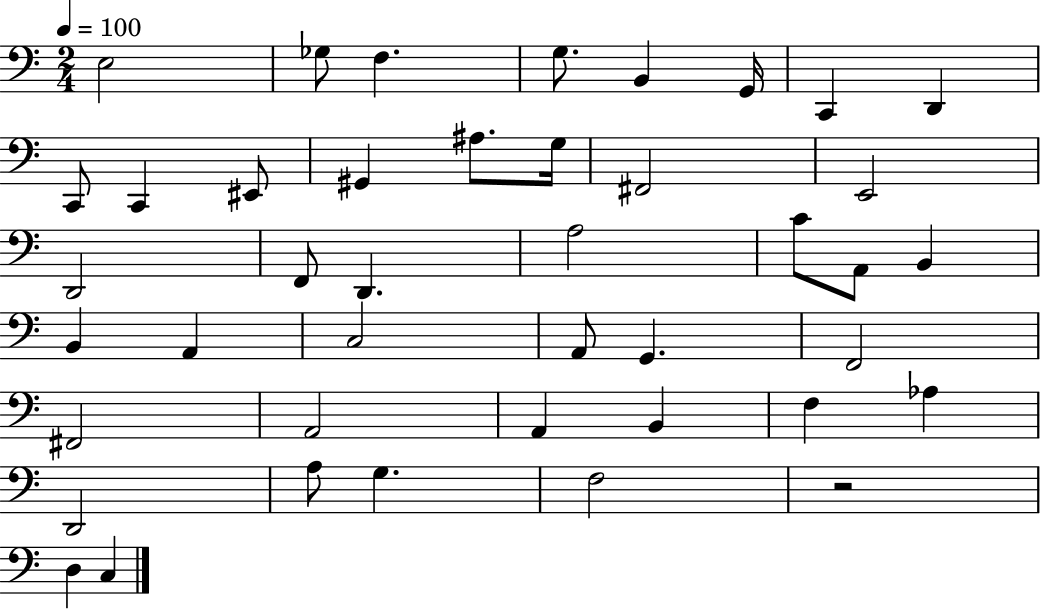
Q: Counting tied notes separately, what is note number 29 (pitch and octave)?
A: F2